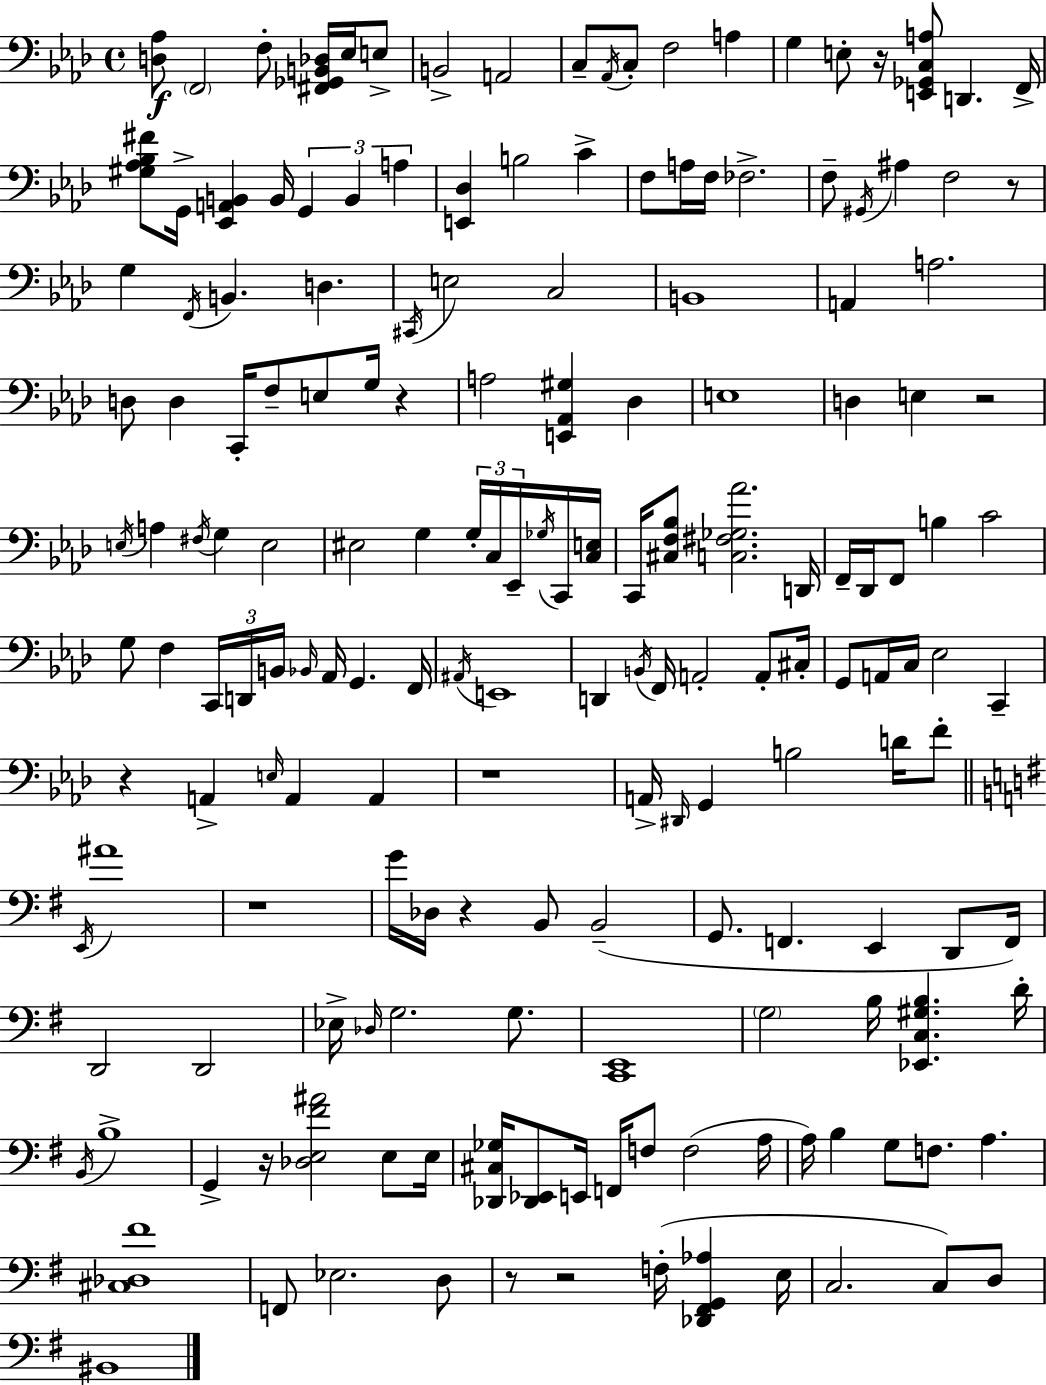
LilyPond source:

{
  \clef bass
  \time 4/4
  \defaultTimeSignature
  \key aes \major
  <d aes>8\f \parenthesize f,2 f8-. <fis, ges, b, des>16 ees16 e8-> | b,2-> a,2 | c8-- \acciaccatura { aes,16 } c8-. f2 a4 | g4 e8-. r16 <e, ges, c a>8 d,4. f,16-> | \break <gis aes bes fis'>8 g,16-> <ees, a, b,>4 b,16 \tuplet 3/2 { g,4 b,4 a4 } | <e, des>4 b2 c'4-> | f8 a16 f16 fes2.-> | f8-- \acciaccatura { gis,16 } ais4 f2 r8 | \break g4 \acciaccatura { f,16 } b,4. d4. | \acciaccatura { cis,16 } e2 c2 | b,1 | a,4 a2. | \break d8 d4 c,16-. f8-- e8 g16 r4 | a2 <e, aes, gis>4 des4 | e1 | d4 e4 r2 | \break \acciaccatura { e16 } a4 \acciaccatura { fis16 } g4 e2 | eis2 g4 \tuplet 3/2 { g16-. c16 ees,16-- } \acciaccatura { ges16 } c,16 <c e>16 | c,16 <cis f bes>8 <c fis ges aes'>2. d,16 | f,16-- des,16 f,8 b4 c'2 | \break g8 f4 \tuplet 3/2 { c,16 d,16 b,16 } \grace { bes,16 } aes,16 g,4. f,16 | \acciaccatura { ais,16 } e,1 | d,4 \acciaccatura { b,16 } f,16 a,2-. a,8-. cis16-. | g,8 a,16 c16 ees2 c,4-- | \break r4 a,4-> \grace { e16 } a,4 a,4 | r1 | a,16-> \grace { dis,16 } g,4 b2 d'16 f'8-. | \bar "||" \break \key g \major \acciaccatura { e,16 } ais'1 | r1 | g'16 des16 r4 b,8 b,2--( | g,8. f,4. e,4 d,8 f,16) | \break d,2 d,2 | ees16-> \grace { des16 } g2. g8. | <c, e,>1 | \parenthesize g2 b16 <ees, c gis b>4. d'16-. | \break \acciaccatura { b,16 } b1-> | g,4-> r16 <des e fis' ais'>2 e8 e16 | <des, cis ges>16 <des, ees,>8 e,16 f,16 f8 f2( a16 | a16) b4 g8 f8. a4. | \break <cis des fis'>1 | f,8 ees2. d8 | r8 r2 f16-.( <des, fis, g, aes>4 e16 | c2. c8) d8 | \break bis,1 | \bar "|."
}